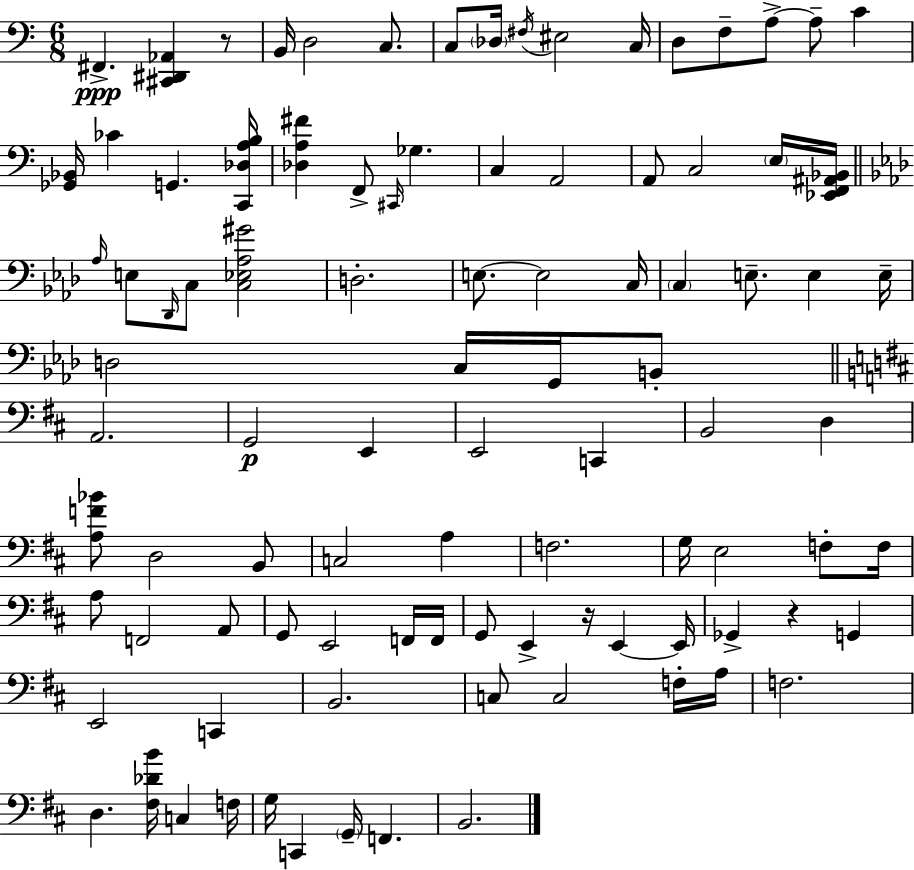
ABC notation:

X:1
T:
M:6/8
L:1/8
K:Am clef=bass
!ppp!!accent!^F,,3 [^C,,^D,,_A,,]2 z | B,,/2 D,4 C,3/2 | C, _D,/2 {/^F,/2} ^E,4 C,/2 | D, !tenuto!F, !accent!A,- !tenuto!A, C2 |
[_G,,_B,,]/2 _C2 =G,,3 [=C,,_D,A,=B,]/2 | [_D,A,^F]2 !accent!=F,, {^C,,/2} _G,3 | C,2 A,,4 | A,, C,4 E,/2 [_E,,F,,^A,,_B,,]/2 ||
K:Ab clef=bass
{A,/2} =E, {D,,/2} C, [C,_E,A,^G]4 | .=D,6 | =E,3/2- =E,4 C,/2 | C,2 !tenuto!=E,3/2 =E,2 !tenuto!=E,/2 |
=D,4 C,/2 G,,/2 .=B,, ||
K:Bm clef=bass
A,,6 | !p!G,,4 E,,2 | E,,4 =C,,2 | B,,4 D,2 |
[A,=F_B] D,4 =B,, | =C,4 A,2 | =F,6 | G,/2 E,4 .=F, =F,/2 |
A, =F,,4 A,, | G,, E,,4 =F,,/2 =F,,/2 | G,, !accent!E,,2 z/2 E,,2- E,,/2 | !accent!_G,,2 z2 =G,,2 |
E,,4 =C,,2 | B,,6 | =C, =C,4 .=F,/2 A,/2 | =F,6 |
D,3 [F,_DB]/2 =C,2 =F,/2 | G,/2 =C,,2 !tenuto!G,,/2 =F,,3 | B,,6 |]